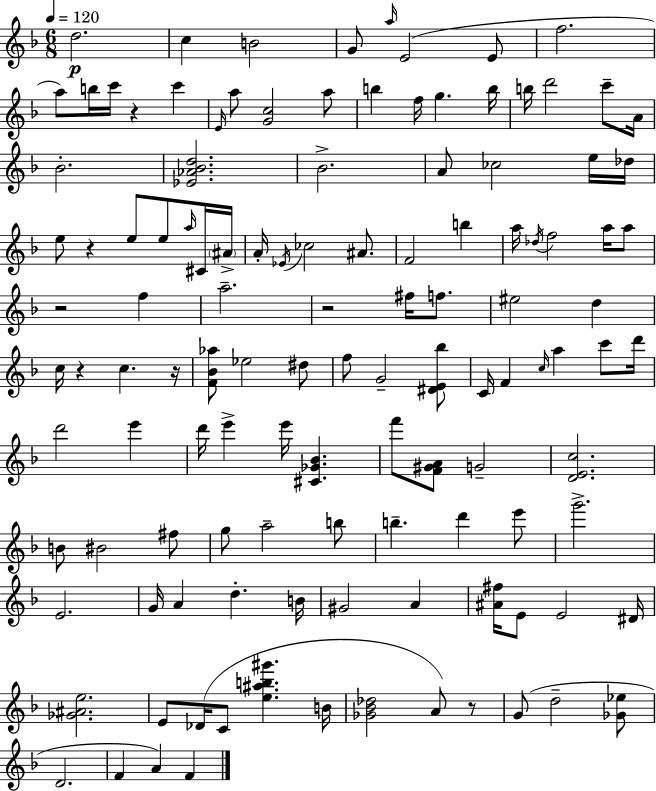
{
  \clef treble
  \numericTimeSignature
  \time 6/8
  \key d \minor
  \tempo 4 = 120
  d''2.\p | c''4 b'2 | g'8 \grace { a''16 }( e'2 e'8 | f''2. | \break a''8) b''16 c'''16 r4 c'''4 | \grace { e'16 } a''8 <g' c''>2 a''8 | b''4 f''16 g''4. b''16 | b''16 d'''2 c'''8-- a'16 | \break bes'2.-. | <ees' aes' bes' d''>2. | bes'2.-> | a'8 ces''2 e''16 des''16 | \break e''8 r4 e''8 e''8 \grace { a''16 } cis'16 \parenthesize ais'16-> | a'16-. \acciaccatura { ees'16 } ces''2 ais'8. | f'2 b''4 | a''16 \acciaccatura { des''16 } f''2 a''16 a''8 | \break r2 f''4 | a''2.-- | r2 fis''16 f''8. | eis''2 d''4 | \break c''16 r4 c''4. r16 | <f' bes' aes''>8 ees''2 dis''8 | f''8 g'2-- <dis' e' bes''>8 | c'16 f'4 \grace { c''16 } a''4 c'''8 d'''16 | \break d'''2 e'''4 | d'''16 e'''4-> e'''16 <cis' ges' bes'>4. | f'''8 <f' gis' a'>8 g'2-- | <d' e' c''>2. | \break b'8 bis'2 fis''8 | g''8 a''2-- b''8 | b''4.-- d'''4 e'''8 | g'''2.-> | \break e'2. | g'16 a'4 d''4.-. b'16 | gis'2 a'4 | <ais' fis''>16 e'8 e'2 dis'16 | \break <ges' ais' e''>2. | e'8 des'16( c'8 <e'' ais'' b'' gis'''>4. b'16 | <ges' bes' des''>2 a'8) r8 | g'8( d''2-- <ges' ees''>8 | \break d'2. | f'4 a'4) f'4 | \bar "|."
}